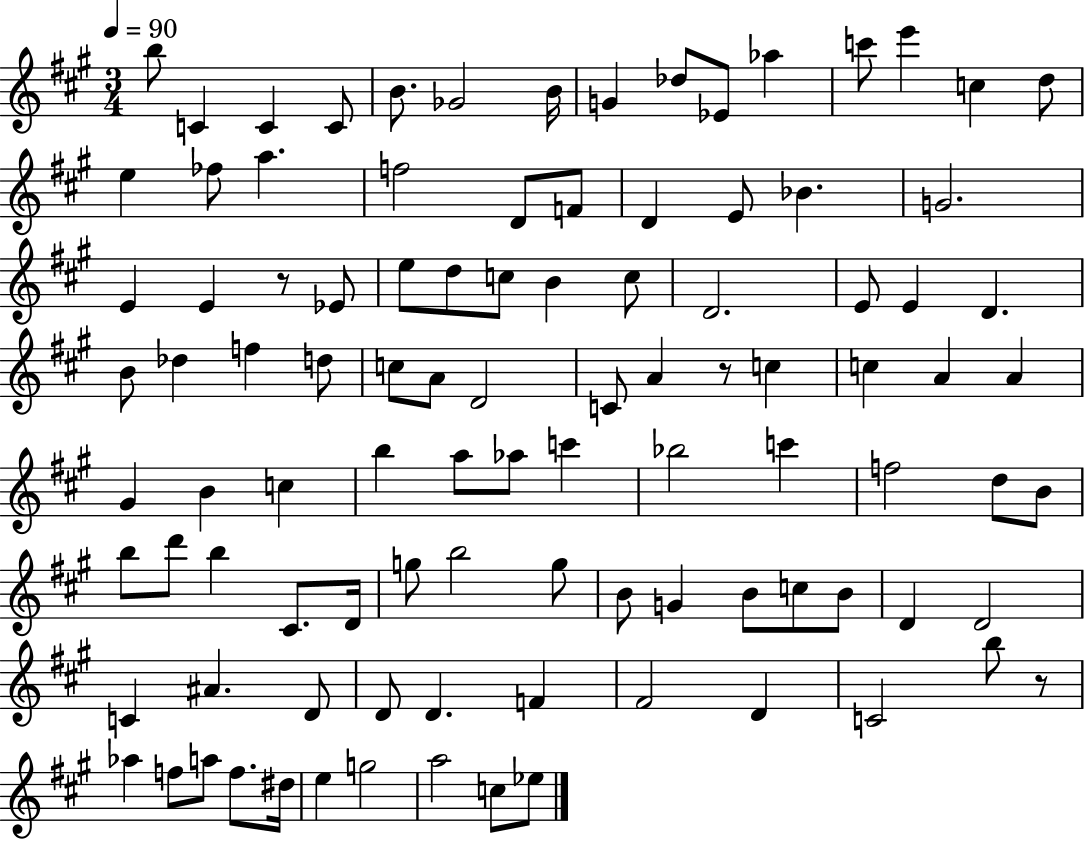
{
  \clef treble
  \numericTimeSignature
  \time 3/4
  \key a \major
  \tempo 4 = 90
  b''8 c'4 c'4 c'8 | b'8. ges'2 b'16 | g'4 des''8 ees'8 aes''4 | c'''8 e'''4 c''4 d''8 | \break e''4 fes''8 a''4. | f''2 d'8 f'8 | d'4 e'8 bes'4. | g'2. | \break e'4 e'4 r8 ees'8 | e''8 d''8 c''8 b'4 c''8 | d'2. | e'8 e'4 d'4. | \break b'8 des''4 f''4 d''8 | c''8 a'8 d'2 | c'8 a'4 r8 c''4 | c''4 a'4 a'4 | \break gis'4 b'4 c''4 | b''4 a''8 aes''8 c'''4 | bes''2 c'''4 | f''2 d''8 b'8 | \break b''8 d'''8 b''4 cis'8. d'16 | g''8 b''2 g''8 | b'8 g'4 b'8 c''8 b'8 | d'4 d'2 | \break c'4 ais'4. d'8 | d'8 d'4. f'4 | fis'2 d'4 | c'2 b''8 r8 | \break aes''4 f''8 a''8 f''8. dis''16 | e''4 g''2 | a''2 c''8 ees''8 | \bar "|."
}